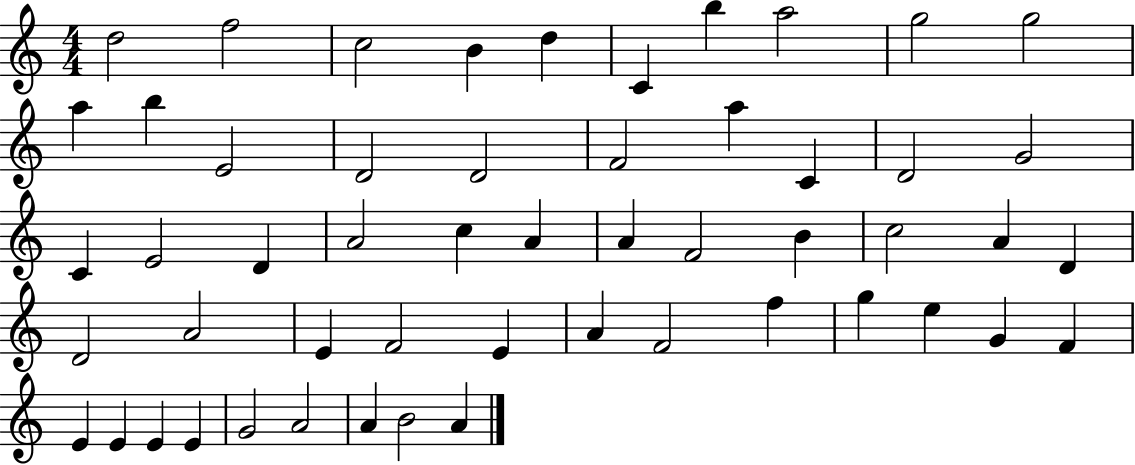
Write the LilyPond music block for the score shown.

{
  \clef treble
  \numericTimeSignature
  \time 4/4
  \key c \major
  d''2 f''2 | c''2 b'4 d''4 | c'4 b''4 a''2 | g''2 g''2 | \break a''4 b''4 e'2 | d'2 d'2 | f'2 a''4 c'4 | d'2 g'2 | \break c'4 e'2 d'4 | a'2 c''4 a'4 | a'4 f'2 b'4 | c''2 a'4 d'4 | \break d'2 a'2 | e'4 f'2 e'4 | a'4 f'2 f''4 | g''4 e''4 g'4 f'4 | \break e'4 e'4 e'4 e'4 | g'2 a'2 | a'4 b'2 a'4 | \bar "|."
}